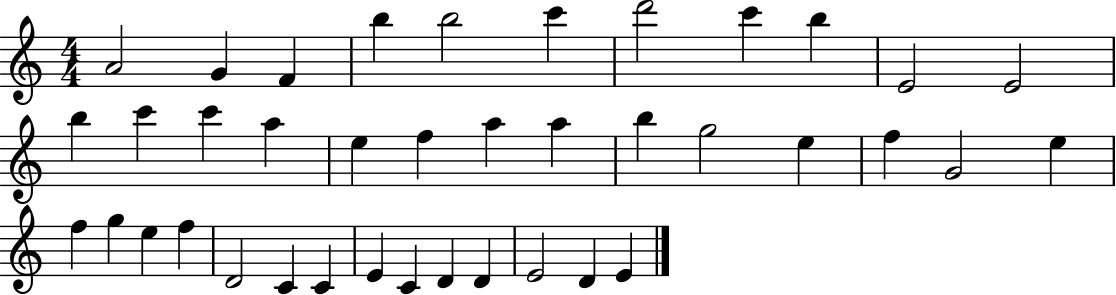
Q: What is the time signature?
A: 4/4